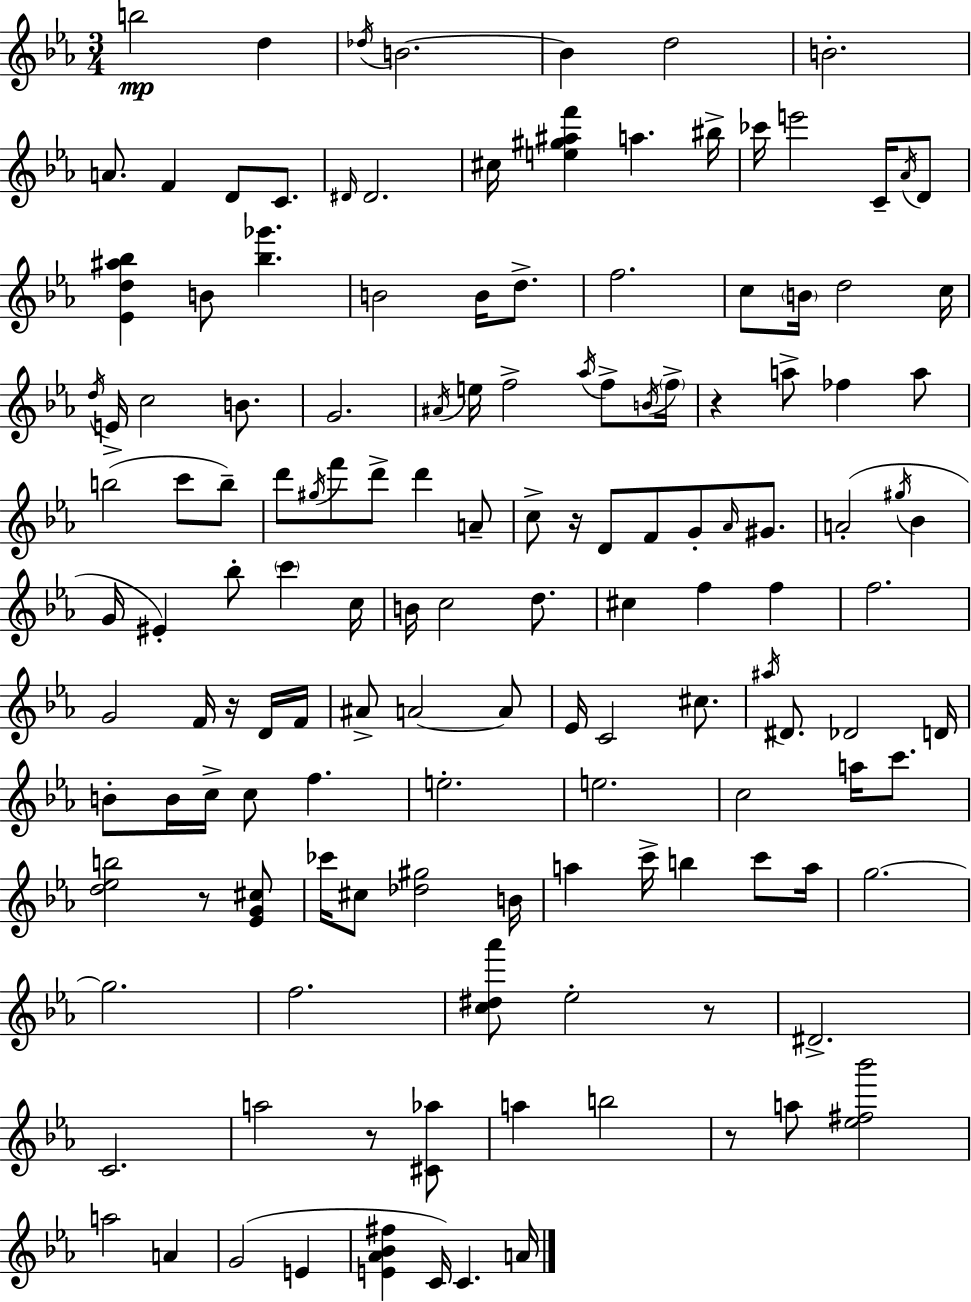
{
  \clef treble
  \numericTimeSignature
  \time 3/4
  \key c \minor
  b''2\mp d''4 | \acciaccatura { des''16 } b'2.~ | b'4 d''2 | b'2.-. | \break a'8. f'4 d'8 c'8. | \grace { dis'16 } dis'2. | cis''16 <e'' gis'' ais'' f'''>4 a''4. bis''16-> | ces'''16 e'''2 c'16-- \acciaccatura { aes'16 } d'8 | \break <ees' d'' ais'' bes''>4 b'8 <bes'' ges'''>4. | b'2 b'16 d''8.-> | f''2. | c''8 \parenthesize b'16 d''2 c''16 | \break \acciaccatura { d''16 } e'16-> c''2 b'8. | g'2. | \acciaccatura { ais'16 } e''16 f''2-> \acciaccatura { aes''16 } f''8-> \acciaccatura { b'16 } \parenthesize f''16-> | r4 a''8-> fes''4 a''8 | \break b''2( c'''8 b''8--) | d'''8 \acciaccatura { gis''16 } f'''8 d'''8-> d'''4 a'8-- | c''8-> r16 d'8 f'8 g'8-. \grace { aes'16 } gis'8. | a'2-.( \acciaccatura { gis''16 } bes'4 | \break g'16 eis'4-.) bes''8-. \parenthesize c'''4 c''16 | b'16 c''2 d''8. | cis''4 f''4 f''4 | f''2. | \break g'2 f'16 r16 d'16 f'16 | ais'8-> a'2~ a'8 | ees'16 c'2 cis''8. | \acciaccatura { ais''16 } dis'8. des'2 d'16 | \break b'8-. b'16 c''16-> c''8 f''4. | e''2.-. | e''2. | c''2 a''16 c'''8. | \break <d'' ees'' b''>2 r8 <ees' g' cis''>8 | ces'''16 cis''8 <des'' gis''>2 b'16 | a''4 c'''16-> b''4 c'''8 a''16 | g''2.~ | \break g''2. | f''2. | <c'' dis'' aes'''>8 ees''2-. r8 | dis'2.-> | \break c'2. | a''2 r8 <cis' aes''>8 | a''4 b''2 | r8 a''8 <ees'' fis'' bes'''>2 | \break a''2 a'4 | g'2( e'4 | <e' aes' bes' fis''>4 c'16) c'4. a'16 | \bar "|."
}